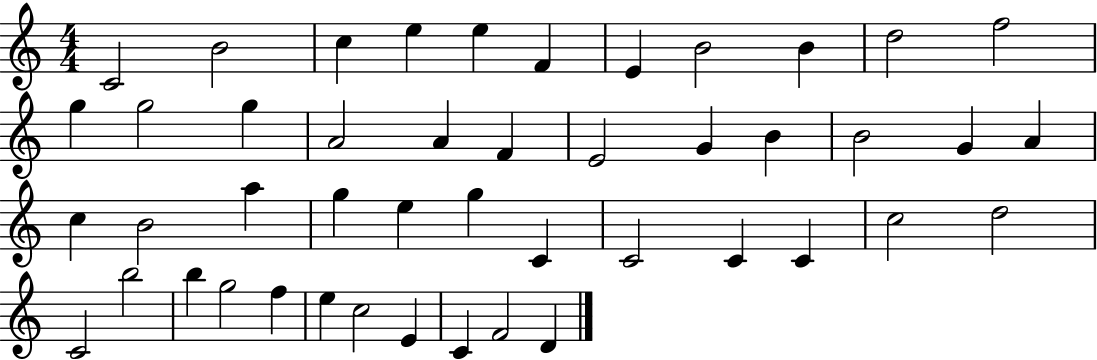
C4/h B4/h C5/q E5/q E5/q F4/q E4/q B4/h B4/q D5/h F5/h G5/q G5/h G5/q A4/h A4/q F4/q E4/h G4/q B4/q B4/h G4/q A4/q C5/q B4/h A5/q G5/q E5/q G5/q C4/q C4/h C4/q C4/q C5/h D5/h C4/h B5/h B5/q G5/h F5/q E5/q C5/h E4/q C4/q F4/h D4/q